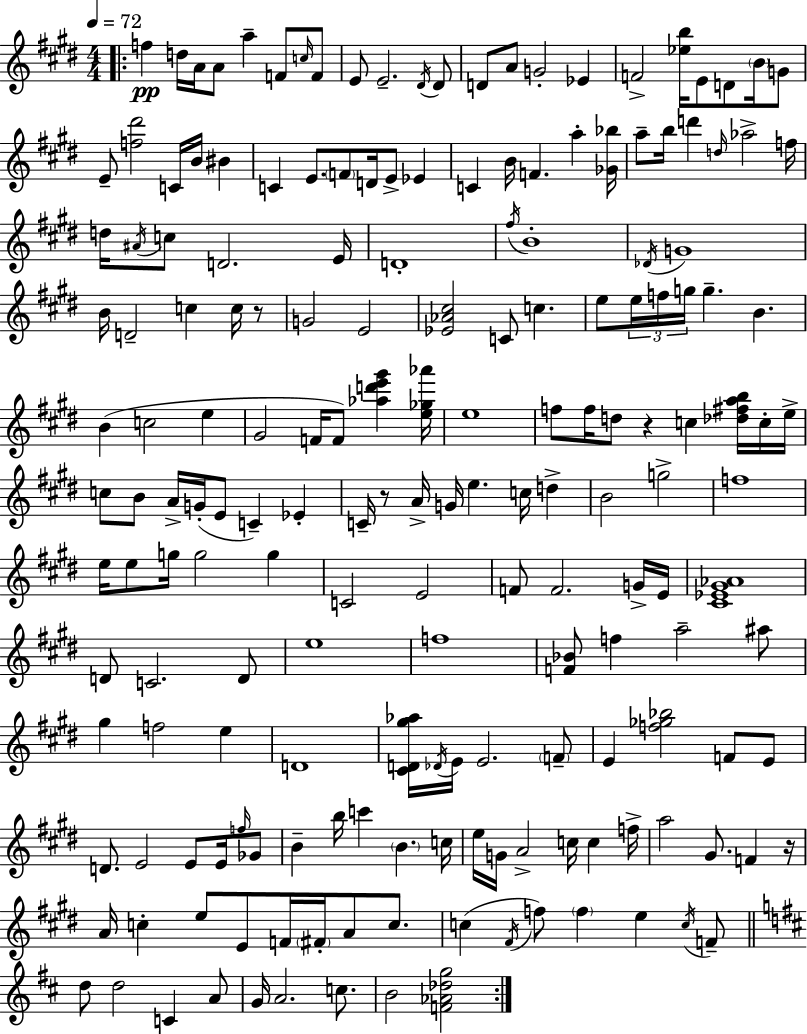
X:1
T:
M:4/4
L:1/8
Q:1/4=72
K:E
|: !pp!=f2 =d/2 A/2 A !tenuto!a2 =F {=c/2} =F | E !tenuto!E6 {/D/2} D | =D A .=G4 _E2 | !accent!=F4 [_eb]/2 =E =D B/2 =G |
!tenuto!E [=fd']4 =C/2 B/2 ^B2 | =C2 E3/2 =F =D/2 !accent!E _E2 | =C2 B/2 =F3 .a2 [_G_b]/2 | !tenuto!a b/2 =d'2 {=d/2} !accent!_a4 =f/2 |
=d/2 {/^A/2} =c =D6 E/2 | .=D8 | {/f/2} .B8 | {/_D/2} =G8 |
B/2 !tenuto!=D4 =c2 =c/2 z | =G4 E4 | [_E_Ac]4 =C =c3 | e (3e/2 =f/2 =g/2 !tenuto!=g3 B3 |
(B2 =c4 e2 | G4 =F/2 =F) [_a=d'e'g']2 [e_g_a']/2 | e8 | =f =f/2 =d z2 =c2 [_d^fab]/2 .=c/2 !accent!e/2 |
=c B !accent!A/2 (.=G/2 E !tenuto!=C2) ._E2 | !tenuto!=C/2 z !accent!A/2 =G/2 e3 =c/2 !accent!=d2 | B4 !accent!=g4 | =f8 |
e/2 e =g/2 =g4 =g2 | =C4 E4 | =F =F6 !accent!=G/2 E/2 | [C_EG_A]8 |
=D =C6 =D | e8 | =f8 | [=F_B] =f2 !tenuto!a4 ^a |
g2 =f4 e2 | =D8 | [C=Dg_a]/2 {/_D/2} E/2 E6 !tenuto!=F | E2 [=f_g_b]4 =F E |
=D3/2 E4 E E/2 {=f/2} _G | !tenuto!B2 b/2 =c'2 B3 =c/2 | e/2 =G/2 !accent!A4 =c/2 =c2 !accent!=f/2 | a4 G3/2 =F2 z/2 |
A/2 .=c2 e E =F/2 .^F/2 A =c3/2 | (=c2 {/F/2} =f) =f2 e2 {/=c/2} !tenuto!=F ||
K:D
d d4 =C2 A | G/2 A6 =c3/2 | B4 [=F_A_dg]4 :|